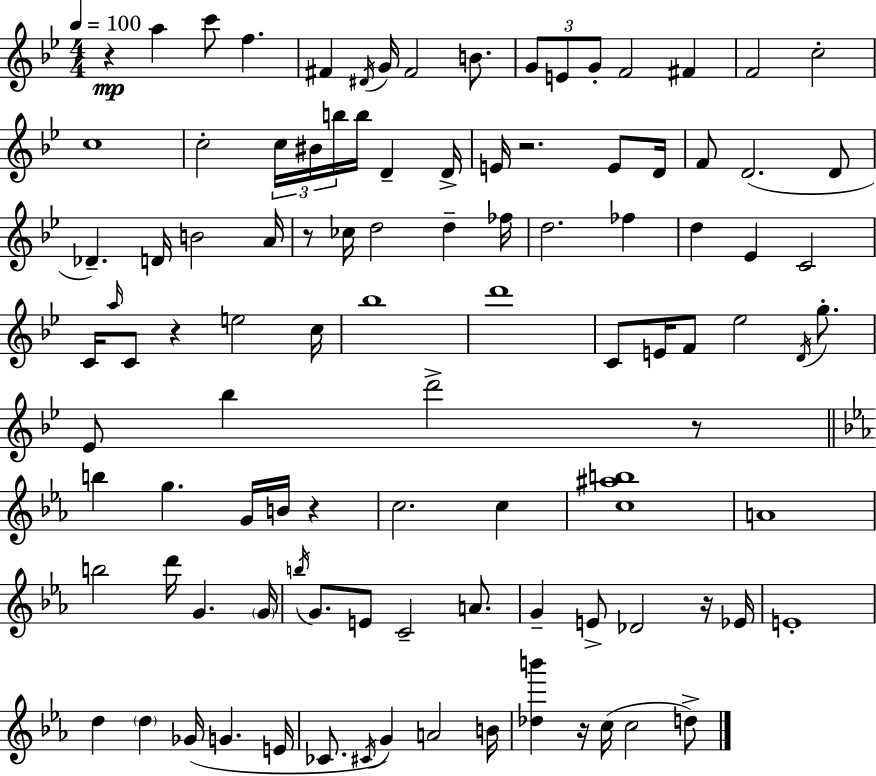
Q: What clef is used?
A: treble